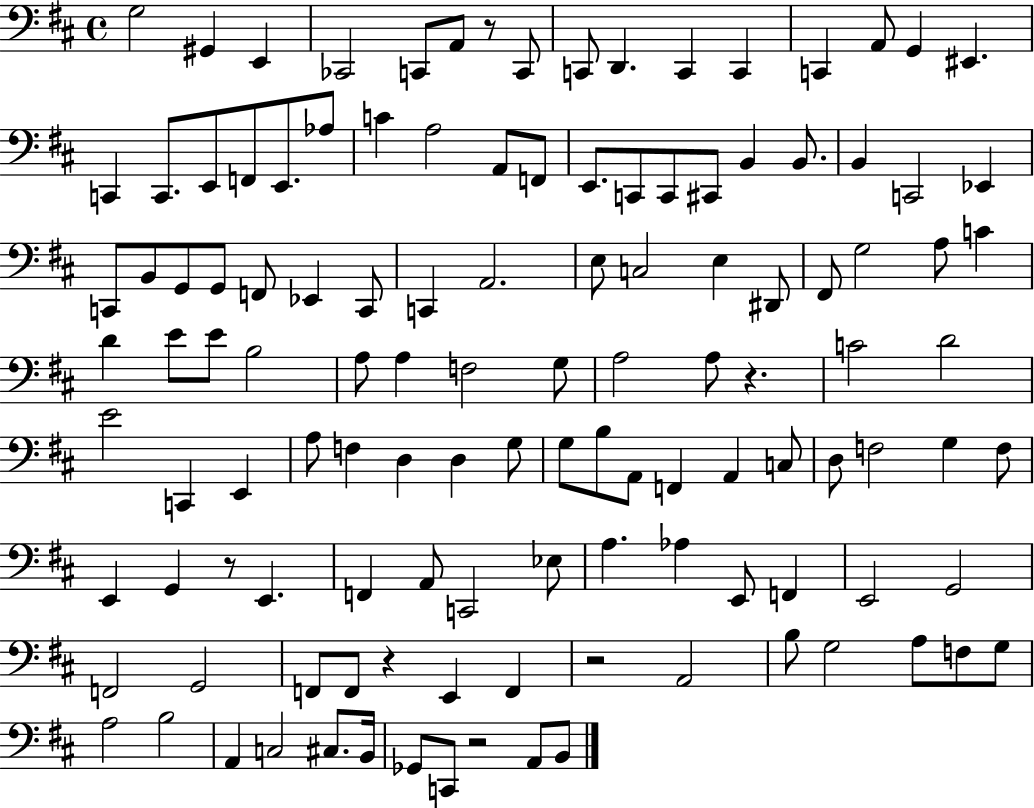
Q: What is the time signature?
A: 4/4